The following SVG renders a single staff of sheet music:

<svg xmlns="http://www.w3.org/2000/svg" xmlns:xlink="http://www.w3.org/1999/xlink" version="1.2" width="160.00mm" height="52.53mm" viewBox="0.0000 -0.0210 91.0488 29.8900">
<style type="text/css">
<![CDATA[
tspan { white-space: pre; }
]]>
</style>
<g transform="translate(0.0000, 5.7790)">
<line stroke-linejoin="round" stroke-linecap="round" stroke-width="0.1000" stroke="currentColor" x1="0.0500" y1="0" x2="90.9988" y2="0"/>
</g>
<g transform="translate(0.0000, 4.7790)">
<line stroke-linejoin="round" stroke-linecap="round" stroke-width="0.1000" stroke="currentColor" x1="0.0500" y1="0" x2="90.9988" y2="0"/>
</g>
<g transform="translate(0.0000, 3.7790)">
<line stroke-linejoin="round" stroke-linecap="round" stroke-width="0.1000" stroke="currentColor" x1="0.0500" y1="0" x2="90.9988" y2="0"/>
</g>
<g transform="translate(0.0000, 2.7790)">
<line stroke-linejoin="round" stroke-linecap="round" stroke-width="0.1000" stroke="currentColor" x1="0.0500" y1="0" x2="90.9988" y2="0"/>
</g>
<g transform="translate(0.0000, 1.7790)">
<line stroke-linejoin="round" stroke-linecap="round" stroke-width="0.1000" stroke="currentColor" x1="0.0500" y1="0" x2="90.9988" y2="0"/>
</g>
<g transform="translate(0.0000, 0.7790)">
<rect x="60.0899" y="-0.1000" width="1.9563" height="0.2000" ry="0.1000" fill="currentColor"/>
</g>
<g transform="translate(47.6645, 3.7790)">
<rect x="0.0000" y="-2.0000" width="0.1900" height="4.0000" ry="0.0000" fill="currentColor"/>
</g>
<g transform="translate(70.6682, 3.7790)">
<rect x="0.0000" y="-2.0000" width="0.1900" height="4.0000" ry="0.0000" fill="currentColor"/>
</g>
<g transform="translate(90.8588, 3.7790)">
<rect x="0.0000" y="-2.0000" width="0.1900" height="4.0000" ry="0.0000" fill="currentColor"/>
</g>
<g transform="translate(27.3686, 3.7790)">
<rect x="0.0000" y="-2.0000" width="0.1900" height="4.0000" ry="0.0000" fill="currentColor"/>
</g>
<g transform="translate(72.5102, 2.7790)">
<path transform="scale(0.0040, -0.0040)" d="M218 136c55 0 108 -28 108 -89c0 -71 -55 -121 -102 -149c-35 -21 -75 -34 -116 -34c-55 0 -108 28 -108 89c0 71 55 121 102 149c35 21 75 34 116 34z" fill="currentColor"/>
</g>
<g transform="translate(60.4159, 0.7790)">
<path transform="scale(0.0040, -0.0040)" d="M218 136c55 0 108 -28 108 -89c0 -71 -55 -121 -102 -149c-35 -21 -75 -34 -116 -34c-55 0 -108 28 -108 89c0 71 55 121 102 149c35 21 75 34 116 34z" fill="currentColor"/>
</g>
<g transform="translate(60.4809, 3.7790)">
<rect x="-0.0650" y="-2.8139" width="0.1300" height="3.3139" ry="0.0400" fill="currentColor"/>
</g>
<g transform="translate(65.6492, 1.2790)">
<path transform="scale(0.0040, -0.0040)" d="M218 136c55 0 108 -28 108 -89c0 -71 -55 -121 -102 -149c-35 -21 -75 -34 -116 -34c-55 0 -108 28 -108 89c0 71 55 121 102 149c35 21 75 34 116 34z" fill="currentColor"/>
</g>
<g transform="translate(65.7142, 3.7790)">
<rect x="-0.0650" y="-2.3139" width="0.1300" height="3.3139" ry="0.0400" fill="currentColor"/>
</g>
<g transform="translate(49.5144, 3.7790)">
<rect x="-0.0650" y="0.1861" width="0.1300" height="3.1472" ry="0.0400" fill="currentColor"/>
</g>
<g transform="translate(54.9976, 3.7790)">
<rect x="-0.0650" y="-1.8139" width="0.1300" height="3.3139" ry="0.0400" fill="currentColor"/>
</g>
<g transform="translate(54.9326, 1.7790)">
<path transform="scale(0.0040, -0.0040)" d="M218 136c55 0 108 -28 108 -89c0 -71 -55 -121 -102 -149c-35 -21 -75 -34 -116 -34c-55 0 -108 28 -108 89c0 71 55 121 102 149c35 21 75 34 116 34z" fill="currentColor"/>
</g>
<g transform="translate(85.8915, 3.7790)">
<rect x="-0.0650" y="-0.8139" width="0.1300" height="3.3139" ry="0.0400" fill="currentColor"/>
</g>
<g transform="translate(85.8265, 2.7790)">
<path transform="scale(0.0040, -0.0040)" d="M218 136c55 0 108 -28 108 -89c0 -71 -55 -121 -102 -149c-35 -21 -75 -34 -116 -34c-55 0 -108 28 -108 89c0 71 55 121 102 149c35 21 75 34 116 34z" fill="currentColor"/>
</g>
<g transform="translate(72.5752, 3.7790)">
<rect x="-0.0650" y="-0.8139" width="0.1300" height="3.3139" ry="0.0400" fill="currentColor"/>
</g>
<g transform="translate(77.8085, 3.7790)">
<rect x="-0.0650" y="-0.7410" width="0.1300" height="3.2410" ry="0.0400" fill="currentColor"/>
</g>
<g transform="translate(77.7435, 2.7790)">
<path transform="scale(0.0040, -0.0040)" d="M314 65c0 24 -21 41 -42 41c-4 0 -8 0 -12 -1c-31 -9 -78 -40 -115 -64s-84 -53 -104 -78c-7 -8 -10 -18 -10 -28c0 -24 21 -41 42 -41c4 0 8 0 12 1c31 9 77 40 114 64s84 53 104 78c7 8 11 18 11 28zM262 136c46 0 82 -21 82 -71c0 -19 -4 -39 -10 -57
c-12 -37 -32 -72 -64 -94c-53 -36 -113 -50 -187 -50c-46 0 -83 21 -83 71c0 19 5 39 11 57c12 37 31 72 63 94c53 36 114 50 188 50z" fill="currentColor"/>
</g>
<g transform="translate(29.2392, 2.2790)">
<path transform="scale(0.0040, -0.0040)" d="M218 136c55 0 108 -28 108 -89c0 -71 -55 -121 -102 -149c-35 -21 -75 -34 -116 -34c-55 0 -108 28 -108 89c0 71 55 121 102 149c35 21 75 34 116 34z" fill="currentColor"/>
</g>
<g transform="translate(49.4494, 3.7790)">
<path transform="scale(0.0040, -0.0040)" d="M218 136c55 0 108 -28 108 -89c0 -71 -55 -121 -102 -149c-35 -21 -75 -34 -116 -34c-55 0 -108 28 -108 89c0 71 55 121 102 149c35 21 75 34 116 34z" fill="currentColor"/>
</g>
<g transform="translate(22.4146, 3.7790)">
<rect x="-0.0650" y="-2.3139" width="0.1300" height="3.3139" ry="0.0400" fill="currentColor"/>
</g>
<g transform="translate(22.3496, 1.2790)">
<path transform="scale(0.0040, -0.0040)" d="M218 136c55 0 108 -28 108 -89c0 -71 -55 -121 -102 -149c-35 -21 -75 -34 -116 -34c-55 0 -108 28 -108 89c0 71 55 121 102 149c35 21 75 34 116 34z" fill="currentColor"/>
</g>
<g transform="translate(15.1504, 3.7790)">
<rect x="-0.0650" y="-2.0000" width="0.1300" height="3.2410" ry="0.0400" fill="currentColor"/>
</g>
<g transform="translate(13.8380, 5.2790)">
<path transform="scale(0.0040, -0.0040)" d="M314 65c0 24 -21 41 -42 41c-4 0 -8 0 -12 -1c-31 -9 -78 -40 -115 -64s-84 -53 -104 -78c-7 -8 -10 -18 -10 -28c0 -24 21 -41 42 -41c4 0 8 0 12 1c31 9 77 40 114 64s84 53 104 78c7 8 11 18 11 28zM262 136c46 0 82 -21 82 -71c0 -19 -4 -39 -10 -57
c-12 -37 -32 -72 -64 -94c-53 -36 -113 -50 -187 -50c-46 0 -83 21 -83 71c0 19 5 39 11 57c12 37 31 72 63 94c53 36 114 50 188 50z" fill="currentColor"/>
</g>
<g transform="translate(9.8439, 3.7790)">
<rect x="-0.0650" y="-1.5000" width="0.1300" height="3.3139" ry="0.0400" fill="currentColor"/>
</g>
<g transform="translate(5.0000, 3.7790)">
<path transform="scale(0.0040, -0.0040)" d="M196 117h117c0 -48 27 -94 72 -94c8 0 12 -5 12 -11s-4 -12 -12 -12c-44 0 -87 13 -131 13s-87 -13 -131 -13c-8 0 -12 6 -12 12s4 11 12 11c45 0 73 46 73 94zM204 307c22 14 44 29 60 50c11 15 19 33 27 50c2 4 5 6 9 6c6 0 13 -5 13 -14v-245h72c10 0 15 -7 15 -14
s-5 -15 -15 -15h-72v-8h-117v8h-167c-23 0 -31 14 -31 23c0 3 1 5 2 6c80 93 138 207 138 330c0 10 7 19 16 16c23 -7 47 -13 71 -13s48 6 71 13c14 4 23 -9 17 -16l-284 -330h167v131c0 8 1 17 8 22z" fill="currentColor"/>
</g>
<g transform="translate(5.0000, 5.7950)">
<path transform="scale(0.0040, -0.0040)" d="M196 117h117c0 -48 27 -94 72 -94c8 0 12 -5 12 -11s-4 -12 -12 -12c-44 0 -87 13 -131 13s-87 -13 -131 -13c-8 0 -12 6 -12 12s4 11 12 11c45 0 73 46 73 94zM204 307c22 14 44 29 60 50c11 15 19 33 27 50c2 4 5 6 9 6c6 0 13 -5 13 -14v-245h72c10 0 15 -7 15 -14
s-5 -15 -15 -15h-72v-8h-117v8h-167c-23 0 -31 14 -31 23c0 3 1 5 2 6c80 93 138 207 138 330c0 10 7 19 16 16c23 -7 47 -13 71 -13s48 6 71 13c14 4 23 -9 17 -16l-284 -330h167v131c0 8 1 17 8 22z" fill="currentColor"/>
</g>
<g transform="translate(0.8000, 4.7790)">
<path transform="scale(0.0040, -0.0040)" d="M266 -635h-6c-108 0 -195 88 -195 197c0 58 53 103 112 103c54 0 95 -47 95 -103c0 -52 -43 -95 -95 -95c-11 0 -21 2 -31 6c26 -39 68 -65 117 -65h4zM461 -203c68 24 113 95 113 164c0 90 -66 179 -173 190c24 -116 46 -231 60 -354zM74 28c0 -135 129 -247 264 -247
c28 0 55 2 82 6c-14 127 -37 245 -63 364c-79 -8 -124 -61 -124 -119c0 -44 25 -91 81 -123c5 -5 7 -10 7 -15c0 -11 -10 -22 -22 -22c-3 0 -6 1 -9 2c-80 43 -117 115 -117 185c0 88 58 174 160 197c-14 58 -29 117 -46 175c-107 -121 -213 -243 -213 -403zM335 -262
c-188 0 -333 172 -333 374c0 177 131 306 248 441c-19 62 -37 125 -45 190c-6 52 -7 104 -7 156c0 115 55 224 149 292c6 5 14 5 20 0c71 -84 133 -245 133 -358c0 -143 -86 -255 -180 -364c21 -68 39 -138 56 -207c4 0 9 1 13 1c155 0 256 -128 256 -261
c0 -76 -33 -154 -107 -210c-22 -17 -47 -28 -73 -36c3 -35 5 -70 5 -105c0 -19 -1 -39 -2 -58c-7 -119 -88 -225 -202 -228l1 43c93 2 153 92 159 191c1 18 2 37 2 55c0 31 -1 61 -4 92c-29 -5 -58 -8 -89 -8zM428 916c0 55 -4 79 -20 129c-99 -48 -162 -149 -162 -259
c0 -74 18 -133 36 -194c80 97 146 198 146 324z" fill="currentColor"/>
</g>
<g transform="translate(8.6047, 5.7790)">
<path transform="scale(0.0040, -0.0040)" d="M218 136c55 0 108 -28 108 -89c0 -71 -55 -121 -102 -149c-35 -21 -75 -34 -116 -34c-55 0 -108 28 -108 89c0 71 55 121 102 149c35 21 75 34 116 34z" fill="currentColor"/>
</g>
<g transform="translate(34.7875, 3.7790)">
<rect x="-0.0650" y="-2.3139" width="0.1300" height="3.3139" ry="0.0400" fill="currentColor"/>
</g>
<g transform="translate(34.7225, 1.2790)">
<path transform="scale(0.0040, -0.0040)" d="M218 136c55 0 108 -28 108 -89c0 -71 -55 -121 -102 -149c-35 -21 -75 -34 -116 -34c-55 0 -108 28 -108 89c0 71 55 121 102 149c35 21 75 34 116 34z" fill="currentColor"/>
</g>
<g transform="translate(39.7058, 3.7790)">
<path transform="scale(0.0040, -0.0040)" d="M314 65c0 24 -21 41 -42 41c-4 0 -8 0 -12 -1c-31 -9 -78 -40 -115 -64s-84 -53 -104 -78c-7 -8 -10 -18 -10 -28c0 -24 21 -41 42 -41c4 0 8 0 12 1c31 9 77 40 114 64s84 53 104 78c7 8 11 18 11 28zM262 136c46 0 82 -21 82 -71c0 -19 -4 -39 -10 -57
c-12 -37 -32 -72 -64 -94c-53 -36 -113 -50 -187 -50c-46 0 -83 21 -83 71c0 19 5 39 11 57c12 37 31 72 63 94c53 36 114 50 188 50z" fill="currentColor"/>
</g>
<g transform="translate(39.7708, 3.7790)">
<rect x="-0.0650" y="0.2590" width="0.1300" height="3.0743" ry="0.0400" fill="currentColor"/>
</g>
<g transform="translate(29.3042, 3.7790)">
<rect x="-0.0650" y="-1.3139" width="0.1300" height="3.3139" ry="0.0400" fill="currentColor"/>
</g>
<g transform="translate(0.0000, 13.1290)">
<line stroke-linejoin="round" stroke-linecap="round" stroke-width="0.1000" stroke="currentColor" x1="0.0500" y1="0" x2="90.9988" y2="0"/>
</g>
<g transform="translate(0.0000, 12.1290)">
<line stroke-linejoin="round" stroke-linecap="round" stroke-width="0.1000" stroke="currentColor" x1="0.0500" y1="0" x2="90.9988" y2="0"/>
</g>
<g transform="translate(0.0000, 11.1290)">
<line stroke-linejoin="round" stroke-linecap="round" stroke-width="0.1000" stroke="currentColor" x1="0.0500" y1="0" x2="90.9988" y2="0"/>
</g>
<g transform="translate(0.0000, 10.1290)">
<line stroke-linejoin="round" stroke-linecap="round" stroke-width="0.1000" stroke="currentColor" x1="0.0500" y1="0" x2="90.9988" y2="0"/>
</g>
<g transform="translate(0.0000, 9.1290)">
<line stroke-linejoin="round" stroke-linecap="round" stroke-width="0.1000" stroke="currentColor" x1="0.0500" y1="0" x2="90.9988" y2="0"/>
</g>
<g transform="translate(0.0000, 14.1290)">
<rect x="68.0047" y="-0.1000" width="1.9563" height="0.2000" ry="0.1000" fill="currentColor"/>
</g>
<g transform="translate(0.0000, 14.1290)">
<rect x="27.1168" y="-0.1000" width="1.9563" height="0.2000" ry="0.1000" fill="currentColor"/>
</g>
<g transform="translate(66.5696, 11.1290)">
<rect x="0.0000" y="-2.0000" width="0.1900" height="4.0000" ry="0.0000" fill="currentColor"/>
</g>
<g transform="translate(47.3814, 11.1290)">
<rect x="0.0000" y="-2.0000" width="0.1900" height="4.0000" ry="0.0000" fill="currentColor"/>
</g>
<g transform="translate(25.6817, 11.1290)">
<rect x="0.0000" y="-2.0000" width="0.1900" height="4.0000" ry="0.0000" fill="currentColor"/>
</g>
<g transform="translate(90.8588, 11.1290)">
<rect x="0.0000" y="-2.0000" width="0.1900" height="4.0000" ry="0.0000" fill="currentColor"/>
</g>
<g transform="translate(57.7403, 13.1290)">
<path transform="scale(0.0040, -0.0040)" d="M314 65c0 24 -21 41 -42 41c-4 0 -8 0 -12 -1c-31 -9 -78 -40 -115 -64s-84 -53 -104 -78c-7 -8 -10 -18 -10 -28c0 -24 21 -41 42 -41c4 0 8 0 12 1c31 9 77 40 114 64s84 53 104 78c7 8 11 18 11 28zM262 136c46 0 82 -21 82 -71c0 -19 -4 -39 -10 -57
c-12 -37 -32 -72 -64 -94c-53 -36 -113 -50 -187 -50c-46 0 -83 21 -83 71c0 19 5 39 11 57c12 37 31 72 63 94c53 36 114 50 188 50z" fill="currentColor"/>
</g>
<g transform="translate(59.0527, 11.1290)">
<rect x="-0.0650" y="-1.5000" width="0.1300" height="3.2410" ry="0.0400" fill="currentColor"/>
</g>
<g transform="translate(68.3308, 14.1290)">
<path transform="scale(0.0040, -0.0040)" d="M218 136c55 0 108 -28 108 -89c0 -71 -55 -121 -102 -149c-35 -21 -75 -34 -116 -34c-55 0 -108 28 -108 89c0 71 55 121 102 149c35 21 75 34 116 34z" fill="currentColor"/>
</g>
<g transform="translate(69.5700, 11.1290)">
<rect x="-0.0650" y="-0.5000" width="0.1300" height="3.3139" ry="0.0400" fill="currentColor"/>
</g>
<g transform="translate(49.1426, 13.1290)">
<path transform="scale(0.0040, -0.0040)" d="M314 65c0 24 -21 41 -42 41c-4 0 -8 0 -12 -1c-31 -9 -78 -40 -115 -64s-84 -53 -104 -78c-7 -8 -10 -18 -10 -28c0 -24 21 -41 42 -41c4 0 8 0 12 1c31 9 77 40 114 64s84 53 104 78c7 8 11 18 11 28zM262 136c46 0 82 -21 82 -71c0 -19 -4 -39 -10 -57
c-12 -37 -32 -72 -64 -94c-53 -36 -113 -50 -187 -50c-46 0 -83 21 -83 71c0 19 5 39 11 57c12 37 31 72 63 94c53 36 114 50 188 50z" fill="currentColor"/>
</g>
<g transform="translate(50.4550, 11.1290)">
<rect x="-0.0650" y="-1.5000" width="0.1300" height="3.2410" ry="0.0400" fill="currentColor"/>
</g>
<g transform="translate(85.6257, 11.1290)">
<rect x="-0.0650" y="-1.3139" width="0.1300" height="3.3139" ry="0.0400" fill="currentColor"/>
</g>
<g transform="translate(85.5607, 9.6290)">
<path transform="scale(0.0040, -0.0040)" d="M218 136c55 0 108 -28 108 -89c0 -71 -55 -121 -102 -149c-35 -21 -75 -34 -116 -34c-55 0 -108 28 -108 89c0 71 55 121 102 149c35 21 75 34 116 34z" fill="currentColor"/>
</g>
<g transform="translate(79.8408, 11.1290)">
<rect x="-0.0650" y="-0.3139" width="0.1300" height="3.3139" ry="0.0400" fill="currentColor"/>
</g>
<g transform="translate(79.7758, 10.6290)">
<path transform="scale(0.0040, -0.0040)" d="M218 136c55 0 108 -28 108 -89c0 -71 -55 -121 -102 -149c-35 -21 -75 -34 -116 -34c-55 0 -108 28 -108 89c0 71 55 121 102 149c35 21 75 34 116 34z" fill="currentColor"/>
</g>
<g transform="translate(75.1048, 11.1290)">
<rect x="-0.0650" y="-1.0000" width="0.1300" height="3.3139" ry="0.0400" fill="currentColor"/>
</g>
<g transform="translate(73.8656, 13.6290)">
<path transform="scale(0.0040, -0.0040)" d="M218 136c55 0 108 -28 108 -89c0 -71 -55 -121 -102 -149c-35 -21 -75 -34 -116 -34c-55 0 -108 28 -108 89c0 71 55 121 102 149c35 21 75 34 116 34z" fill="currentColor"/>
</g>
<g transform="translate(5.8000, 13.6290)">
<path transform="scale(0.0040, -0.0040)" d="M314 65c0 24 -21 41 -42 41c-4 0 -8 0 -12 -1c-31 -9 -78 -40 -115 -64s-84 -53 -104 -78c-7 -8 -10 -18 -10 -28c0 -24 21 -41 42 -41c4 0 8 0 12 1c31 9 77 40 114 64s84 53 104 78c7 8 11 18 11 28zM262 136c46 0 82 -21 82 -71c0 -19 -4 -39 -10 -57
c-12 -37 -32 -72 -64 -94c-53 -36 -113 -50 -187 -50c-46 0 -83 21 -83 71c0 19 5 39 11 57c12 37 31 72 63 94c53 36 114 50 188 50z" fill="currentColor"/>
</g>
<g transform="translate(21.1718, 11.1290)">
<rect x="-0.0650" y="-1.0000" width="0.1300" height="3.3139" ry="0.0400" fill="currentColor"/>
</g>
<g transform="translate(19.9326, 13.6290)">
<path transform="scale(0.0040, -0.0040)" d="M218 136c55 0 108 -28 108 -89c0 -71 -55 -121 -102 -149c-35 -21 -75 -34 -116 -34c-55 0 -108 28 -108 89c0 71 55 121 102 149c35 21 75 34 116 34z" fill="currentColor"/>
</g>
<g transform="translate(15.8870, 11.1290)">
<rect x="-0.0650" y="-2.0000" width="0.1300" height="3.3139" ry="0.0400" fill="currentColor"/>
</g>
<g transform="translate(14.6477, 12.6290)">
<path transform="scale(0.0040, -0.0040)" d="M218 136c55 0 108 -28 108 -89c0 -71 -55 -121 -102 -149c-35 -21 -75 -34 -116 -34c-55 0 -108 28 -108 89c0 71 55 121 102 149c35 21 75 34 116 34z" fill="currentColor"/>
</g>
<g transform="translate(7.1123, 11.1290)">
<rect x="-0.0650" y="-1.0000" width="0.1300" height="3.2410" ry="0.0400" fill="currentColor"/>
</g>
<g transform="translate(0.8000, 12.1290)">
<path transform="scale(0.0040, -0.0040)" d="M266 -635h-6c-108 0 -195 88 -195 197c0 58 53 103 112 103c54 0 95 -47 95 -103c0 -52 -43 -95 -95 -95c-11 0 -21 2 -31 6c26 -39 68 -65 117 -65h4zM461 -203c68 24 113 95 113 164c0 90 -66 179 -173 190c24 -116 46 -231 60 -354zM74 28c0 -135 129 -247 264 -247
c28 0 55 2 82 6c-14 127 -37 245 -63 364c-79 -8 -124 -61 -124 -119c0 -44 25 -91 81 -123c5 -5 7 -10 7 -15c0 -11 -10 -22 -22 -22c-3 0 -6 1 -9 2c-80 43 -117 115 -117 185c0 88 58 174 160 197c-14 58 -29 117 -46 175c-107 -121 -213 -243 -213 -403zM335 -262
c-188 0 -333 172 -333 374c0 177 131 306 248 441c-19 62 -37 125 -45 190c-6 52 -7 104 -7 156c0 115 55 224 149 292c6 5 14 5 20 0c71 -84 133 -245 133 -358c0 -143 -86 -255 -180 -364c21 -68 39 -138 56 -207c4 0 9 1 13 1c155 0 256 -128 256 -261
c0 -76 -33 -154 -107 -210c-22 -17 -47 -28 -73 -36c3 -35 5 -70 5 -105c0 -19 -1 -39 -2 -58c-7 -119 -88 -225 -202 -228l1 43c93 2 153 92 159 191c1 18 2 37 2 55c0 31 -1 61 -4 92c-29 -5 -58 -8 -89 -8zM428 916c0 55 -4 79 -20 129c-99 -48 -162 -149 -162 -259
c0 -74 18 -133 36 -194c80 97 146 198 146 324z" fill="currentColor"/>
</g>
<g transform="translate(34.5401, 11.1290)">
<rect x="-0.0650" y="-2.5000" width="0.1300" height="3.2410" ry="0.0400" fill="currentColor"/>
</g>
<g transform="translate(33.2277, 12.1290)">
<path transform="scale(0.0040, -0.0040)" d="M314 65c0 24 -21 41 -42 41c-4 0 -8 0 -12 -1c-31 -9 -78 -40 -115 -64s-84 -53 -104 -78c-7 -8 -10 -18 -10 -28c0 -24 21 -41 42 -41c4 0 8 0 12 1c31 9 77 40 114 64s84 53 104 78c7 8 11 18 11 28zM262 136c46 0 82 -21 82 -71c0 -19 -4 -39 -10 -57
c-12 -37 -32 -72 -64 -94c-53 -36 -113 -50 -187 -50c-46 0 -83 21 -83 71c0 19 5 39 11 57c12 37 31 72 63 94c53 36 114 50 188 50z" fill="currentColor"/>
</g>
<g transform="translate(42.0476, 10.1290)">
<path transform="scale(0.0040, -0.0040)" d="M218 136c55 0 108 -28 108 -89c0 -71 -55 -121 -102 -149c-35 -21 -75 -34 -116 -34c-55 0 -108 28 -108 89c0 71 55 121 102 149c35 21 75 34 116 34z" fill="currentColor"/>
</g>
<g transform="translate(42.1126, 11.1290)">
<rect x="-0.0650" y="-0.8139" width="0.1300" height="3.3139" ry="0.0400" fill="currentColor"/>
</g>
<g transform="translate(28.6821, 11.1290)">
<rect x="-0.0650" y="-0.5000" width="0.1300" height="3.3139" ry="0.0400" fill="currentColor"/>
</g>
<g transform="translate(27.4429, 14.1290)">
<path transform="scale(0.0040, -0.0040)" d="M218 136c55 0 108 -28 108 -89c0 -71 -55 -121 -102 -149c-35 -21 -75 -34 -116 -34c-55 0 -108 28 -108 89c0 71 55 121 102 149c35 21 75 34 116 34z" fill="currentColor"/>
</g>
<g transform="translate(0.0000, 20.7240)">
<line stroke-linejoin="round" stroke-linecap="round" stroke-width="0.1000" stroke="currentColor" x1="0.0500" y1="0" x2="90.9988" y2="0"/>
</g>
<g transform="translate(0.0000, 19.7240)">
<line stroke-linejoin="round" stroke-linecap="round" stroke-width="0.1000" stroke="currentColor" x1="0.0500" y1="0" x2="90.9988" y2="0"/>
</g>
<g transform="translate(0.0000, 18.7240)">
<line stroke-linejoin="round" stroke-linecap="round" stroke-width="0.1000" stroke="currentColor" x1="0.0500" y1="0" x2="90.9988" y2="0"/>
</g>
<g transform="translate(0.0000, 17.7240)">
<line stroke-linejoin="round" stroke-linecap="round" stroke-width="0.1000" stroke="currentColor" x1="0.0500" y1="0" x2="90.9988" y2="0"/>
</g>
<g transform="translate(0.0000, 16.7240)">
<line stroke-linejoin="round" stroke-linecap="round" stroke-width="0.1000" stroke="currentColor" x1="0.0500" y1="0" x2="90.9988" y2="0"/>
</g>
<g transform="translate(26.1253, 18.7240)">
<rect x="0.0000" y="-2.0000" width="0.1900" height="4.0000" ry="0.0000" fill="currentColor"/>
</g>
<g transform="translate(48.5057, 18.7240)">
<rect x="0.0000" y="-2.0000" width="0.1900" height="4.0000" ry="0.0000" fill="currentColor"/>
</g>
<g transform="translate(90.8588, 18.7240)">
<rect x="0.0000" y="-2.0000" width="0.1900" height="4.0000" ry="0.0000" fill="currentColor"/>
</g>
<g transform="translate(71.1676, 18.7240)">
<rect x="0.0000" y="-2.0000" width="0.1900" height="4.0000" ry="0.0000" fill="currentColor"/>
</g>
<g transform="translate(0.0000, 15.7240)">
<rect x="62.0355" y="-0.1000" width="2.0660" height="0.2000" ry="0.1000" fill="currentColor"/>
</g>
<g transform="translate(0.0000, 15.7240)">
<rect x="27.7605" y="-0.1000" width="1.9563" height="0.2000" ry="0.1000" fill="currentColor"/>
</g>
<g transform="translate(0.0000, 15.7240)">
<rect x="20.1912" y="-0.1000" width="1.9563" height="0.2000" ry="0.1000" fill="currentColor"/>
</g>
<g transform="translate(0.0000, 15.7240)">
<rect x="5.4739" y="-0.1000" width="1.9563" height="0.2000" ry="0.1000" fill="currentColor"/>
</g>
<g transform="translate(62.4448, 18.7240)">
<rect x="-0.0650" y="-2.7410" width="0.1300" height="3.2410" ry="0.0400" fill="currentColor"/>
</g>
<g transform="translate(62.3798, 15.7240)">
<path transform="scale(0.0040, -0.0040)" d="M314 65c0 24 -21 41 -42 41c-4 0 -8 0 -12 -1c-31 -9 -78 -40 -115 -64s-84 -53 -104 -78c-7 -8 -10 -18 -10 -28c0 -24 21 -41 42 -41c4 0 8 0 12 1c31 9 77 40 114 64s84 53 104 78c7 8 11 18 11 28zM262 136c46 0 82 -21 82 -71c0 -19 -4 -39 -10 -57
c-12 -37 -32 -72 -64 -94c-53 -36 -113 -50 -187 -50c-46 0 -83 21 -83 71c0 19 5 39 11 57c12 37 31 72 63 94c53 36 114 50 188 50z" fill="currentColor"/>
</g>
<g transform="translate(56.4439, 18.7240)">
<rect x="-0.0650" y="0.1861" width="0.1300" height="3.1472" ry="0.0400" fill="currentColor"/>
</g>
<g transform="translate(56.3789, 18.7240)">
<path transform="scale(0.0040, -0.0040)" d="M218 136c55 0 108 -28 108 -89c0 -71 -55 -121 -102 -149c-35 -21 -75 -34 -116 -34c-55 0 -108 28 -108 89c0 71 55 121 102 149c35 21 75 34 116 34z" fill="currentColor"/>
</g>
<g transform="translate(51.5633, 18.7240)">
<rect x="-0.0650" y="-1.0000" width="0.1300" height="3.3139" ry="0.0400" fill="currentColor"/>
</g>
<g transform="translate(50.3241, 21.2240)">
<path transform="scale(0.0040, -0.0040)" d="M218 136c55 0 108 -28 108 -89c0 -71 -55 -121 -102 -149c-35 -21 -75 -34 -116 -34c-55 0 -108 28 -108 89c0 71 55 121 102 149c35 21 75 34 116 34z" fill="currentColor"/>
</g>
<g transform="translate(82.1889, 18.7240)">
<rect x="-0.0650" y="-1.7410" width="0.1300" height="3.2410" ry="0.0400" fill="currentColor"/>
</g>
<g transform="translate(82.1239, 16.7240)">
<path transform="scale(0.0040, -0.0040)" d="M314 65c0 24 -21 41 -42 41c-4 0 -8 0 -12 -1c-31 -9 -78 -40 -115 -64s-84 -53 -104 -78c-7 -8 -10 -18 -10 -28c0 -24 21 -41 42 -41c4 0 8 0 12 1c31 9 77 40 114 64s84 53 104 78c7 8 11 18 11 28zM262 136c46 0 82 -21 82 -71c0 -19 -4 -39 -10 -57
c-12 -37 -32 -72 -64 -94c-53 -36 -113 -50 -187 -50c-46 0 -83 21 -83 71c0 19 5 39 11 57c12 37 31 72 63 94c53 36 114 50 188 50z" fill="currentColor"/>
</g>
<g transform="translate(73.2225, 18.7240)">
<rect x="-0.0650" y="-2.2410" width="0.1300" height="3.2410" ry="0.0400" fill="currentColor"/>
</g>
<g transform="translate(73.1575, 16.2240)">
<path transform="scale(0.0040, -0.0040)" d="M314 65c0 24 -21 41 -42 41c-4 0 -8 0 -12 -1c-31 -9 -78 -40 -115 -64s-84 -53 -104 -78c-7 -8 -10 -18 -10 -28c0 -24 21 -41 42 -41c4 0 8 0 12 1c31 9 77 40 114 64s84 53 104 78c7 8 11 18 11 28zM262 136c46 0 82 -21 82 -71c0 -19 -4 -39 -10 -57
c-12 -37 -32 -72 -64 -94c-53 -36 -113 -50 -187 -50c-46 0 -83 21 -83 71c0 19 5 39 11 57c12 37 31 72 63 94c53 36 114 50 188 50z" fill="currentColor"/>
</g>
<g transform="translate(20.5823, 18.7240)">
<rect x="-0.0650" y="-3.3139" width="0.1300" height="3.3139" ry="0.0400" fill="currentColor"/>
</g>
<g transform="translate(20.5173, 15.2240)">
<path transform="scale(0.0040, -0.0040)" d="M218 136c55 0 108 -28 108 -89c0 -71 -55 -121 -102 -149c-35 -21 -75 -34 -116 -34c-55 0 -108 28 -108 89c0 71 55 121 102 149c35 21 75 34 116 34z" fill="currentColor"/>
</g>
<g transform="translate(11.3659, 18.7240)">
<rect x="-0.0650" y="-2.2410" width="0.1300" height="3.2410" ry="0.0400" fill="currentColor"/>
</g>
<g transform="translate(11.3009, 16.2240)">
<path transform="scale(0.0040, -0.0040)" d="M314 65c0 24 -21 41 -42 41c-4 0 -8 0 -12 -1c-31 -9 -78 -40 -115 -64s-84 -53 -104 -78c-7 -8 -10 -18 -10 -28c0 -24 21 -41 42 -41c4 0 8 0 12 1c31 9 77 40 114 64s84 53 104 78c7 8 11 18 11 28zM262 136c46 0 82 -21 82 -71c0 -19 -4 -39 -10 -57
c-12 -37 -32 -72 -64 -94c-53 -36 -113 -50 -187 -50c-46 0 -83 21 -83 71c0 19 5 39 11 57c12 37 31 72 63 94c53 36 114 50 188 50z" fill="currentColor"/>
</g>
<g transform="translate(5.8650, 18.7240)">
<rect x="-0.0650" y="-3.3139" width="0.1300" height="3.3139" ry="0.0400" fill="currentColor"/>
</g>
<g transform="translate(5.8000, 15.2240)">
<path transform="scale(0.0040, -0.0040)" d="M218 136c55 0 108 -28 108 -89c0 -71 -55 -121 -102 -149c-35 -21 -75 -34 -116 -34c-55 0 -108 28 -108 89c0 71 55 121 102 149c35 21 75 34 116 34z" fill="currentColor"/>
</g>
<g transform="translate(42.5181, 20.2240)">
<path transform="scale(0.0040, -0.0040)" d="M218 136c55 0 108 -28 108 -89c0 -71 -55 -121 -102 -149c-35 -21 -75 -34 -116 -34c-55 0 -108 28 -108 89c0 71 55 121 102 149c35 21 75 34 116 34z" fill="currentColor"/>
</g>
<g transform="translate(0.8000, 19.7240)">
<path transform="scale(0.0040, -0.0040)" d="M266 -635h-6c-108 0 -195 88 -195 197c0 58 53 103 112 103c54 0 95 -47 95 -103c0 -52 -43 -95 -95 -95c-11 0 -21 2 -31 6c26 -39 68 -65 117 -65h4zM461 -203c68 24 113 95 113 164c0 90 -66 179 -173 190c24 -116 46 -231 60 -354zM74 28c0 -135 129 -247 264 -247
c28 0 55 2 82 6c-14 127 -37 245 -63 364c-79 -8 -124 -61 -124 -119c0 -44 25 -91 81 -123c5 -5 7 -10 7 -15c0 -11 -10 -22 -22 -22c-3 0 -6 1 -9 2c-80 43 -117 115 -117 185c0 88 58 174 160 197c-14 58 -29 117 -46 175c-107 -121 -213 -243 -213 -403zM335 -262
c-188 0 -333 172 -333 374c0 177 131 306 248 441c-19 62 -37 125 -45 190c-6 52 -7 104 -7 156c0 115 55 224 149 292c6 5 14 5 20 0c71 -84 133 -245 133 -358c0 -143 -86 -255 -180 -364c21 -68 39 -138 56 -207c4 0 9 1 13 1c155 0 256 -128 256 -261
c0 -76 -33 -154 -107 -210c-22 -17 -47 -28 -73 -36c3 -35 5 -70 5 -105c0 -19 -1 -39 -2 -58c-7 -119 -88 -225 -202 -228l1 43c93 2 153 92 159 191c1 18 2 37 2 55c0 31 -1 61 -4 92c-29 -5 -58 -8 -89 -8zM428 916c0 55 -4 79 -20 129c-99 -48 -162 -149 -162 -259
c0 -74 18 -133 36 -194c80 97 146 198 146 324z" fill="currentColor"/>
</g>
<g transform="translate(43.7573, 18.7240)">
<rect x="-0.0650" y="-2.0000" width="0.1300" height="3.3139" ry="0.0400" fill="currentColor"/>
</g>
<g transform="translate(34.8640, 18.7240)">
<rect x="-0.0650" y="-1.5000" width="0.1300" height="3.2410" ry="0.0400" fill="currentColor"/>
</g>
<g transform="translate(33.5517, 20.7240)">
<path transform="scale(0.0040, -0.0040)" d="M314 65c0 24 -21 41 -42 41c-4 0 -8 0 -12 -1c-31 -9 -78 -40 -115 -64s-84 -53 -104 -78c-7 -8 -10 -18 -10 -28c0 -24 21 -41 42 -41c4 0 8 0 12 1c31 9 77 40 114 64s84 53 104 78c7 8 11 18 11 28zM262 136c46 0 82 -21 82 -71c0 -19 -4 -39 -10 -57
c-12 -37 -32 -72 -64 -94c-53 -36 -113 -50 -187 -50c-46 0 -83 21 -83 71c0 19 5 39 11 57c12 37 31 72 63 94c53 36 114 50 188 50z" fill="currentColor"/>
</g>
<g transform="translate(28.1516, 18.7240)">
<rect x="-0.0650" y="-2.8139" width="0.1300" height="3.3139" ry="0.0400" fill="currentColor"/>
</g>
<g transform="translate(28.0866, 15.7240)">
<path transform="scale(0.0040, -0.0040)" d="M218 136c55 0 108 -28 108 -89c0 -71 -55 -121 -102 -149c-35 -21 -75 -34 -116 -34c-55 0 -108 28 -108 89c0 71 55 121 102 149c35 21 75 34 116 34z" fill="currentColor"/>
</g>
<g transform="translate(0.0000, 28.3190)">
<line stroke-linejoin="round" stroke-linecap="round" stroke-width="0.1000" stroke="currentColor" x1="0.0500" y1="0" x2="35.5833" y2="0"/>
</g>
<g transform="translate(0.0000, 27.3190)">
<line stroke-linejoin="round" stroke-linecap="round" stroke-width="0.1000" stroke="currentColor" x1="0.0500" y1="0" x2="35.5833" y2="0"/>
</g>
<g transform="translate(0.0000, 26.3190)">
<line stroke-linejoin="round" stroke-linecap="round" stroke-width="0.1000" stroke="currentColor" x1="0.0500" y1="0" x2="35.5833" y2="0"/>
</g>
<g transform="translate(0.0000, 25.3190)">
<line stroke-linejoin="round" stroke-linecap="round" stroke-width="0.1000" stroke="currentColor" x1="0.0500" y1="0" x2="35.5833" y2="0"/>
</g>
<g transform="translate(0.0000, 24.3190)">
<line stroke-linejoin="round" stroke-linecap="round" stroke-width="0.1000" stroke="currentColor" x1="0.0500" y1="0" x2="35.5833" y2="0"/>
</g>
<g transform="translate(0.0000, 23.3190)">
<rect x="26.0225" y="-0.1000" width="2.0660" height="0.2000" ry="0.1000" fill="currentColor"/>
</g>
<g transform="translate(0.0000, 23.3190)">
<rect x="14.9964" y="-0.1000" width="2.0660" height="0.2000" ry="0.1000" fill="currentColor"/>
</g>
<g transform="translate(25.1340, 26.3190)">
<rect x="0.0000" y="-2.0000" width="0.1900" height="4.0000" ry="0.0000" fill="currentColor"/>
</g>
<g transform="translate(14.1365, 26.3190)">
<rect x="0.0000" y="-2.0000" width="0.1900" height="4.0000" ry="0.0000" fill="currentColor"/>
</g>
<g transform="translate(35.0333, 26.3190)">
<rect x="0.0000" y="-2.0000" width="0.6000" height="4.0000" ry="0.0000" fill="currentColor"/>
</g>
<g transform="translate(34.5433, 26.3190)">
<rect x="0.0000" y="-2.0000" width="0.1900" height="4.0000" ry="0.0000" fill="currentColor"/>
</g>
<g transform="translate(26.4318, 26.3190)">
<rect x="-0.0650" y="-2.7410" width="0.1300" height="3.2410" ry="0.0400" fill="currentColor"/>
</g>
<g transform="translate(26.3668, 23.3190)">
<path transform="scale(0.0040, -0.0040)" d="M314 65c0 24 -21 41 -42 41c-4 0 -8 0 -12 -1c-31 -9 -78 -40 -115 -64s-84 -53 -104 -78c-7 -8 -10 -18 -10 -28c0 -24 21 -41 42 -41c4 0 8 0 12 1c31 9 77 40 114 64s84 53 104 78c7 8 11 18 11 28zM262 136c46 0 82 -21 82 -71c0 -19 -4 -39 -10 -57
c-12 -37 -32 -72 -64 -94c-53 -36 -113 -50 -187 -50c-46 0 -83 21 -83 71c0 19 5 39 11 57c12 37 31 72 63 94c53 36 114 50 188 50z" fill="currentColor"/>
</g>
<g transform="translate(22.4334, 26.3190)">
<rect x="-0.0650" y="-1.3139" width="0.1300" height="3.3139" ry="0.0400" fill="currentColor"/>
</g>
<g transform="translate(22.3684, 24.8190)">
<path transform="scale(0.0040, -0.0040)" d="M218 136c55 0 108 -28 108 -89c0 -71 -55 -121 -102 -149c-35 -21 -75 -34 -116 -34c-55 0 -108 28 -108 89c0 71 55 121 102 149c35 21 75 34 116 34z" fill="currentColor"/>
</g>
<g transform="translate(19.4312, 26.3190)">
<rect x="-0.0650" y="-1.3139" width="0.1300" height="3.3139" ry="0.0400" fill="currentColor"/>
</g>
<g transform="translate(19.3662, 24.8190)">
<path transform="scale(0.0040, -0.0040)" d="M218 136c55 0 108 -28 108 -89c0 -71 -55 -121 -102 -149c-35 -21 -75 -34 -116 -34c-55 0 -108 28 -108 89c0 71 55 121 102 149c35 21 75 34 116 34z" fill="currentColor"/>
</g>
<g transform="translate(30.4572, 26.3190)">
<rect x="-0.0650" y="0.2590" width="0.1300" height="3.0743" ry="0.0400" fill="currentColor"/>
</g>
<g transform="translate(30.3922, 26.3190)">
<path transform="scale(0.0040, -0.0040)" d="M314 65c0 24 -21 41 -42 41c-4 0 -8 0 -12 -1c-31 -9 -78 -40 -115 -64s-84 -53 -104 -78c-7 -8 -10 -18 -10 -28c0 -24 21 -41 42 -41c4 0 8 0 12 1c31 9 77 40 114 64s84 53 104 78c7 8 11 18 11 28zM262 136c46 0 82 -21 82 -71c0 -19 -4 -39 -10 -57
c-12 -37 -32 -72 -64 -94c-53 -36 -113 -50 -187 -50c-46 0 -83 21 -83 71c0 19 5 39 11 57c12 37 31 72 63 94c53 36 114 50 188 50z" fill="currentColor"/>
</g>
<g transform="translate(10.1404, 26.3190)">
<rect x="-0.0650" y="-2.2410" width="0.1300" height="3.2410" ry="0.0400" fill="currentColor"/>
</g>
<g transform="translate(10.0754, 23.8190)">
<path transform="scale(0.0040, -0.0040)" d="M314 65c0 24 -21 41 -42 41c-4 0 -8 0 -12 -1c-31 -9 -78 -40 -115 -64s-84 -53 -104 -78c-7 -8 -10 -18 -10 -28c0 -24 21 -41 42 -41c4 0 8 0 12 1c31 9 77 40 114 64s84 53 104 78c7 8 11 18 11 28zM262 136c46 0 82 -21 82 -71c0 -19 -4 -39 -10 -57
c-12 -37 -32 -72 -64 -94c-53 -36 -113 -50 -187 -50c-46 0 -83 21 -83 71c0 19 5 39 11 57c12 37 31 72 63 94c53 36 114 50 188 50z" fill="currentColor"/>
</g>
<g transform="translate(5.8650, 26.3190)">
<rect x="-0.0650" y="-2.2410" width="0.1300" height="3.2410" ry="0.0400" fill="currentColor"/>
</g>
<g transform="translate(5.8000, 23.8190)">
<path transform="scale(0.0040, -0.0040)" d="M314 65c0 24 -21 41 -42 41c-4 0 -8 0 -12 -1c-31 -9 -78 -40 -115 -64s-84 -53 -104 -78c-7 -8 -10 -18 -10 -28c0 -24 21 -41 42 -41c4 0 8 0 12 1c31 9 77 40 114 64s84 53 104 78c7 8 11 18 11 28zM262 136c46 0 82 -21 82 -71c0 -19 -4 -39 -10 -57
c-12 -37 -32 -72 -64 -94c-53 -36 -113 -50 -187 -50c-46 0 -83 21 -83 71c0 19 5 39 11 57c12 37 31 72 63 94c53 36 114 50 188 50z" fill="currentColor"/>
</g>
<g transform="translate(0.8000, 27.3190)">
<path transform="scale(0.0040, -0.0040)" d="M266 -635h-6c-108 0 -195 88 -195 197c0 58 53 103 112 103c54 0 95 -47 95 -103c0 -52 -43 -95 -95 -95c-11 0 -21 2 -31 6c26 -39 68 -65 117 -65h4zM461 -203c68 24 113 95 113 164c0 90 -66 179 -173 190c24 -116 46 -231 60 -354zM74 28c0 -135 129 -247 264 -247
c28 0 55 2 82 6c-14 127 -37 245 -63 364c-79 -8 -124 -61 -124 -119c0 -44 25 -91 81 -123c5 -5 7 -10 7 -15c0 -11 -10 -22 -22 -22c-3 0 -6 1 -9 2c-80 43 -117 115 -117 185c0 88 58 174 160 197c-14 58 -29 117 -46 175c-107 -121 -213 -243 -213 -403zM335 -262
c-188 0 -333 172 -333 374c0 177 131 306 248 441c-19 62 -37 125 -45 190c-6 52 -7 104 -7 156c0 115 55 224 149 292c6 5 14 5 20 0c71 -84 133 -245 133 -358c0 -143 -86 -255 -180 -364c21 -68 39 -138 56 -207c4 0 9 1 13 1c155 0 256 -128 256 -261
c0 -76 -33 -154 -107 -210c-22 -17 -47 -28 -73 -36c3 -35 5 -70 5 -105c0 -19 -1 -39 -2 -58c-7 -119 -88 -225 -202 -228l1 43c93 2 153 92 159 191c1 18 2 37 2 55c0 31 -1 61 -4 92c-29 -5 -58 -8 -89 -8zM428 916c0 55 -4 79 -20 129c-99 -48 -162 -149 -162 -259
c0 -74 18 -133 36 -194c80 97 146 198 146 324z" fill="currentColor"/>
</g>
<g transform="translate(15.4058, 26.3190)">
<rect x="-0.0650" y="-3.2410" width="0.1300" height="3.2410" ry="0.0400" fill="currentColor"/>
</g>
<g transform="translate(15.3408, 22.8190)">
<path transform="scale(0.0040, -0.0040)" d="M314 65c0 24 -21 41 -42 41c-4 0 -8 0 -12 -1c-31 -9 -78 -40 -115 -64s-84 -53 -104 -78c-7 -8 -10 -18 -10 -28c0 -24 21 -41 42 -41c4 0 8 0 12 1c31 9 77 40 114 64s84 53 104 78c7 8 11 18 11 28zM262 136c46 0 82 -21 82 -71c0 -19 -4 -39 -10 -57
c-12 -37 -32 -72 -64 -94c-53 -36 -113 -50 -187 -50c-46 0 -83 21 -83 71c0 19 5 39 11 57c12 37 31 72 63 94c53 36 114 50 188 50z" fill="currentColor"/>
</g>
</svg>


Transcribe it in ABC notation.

X:1
T:
M:4/4
L:1/8
K:C
E2 F4 g2 | e2 g2 B4 | B2 f2 a2 g2 | d2 d4 d2 |
D4 F2 D2 | C2 G4 d2 | E4 E4 | C2 D2 c2 e2 |
b2 g4 b2 | a2 E4 F2 | D2 B2 a4 | g4 f4 |
g4 g4 | b4 e2 e2 | a4 B4 |]